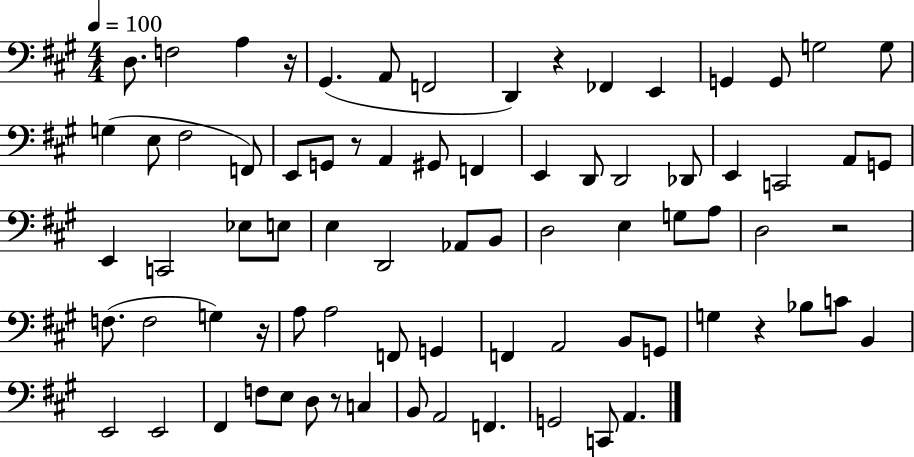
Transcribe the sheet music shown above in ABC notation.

X:1
T:
M:4/4
L:1/8
Q:1/4=100
K:A clef=bass
D,3/2 =F,4 A,2 z/2 | (G,,3 A,, =F,,4 | D,,2) z2 _F,,2 E,,2 | =G,,2 =G,, =G,4 =G, |
(=G,2 E, F,4 =F,,) | E,, =G,, z A,,2 ^G,, =F,,2 | E,,2 D,, D,,4 _D,, | E,,2 =C,,4 A,, =G,, |
E,,2 =C,,4 _E, =E, | E,2 D,,4 _A,, B,, | D,4 E,2 =G, A, | D,4 z4 |
(=F,3/2 =F,4 =G,2) z/2 | A, A,4 =F,, =G,,2 | =F,,2 A,,4 B,, =G,, | =G,2 z2 _B, =C =B,,2 |
E,,4 E,,4 | F,,2 =F, E, D, z =C,2 | B,, A,,4 =F,,3 | =G,,4 =C,, A,,3 |]